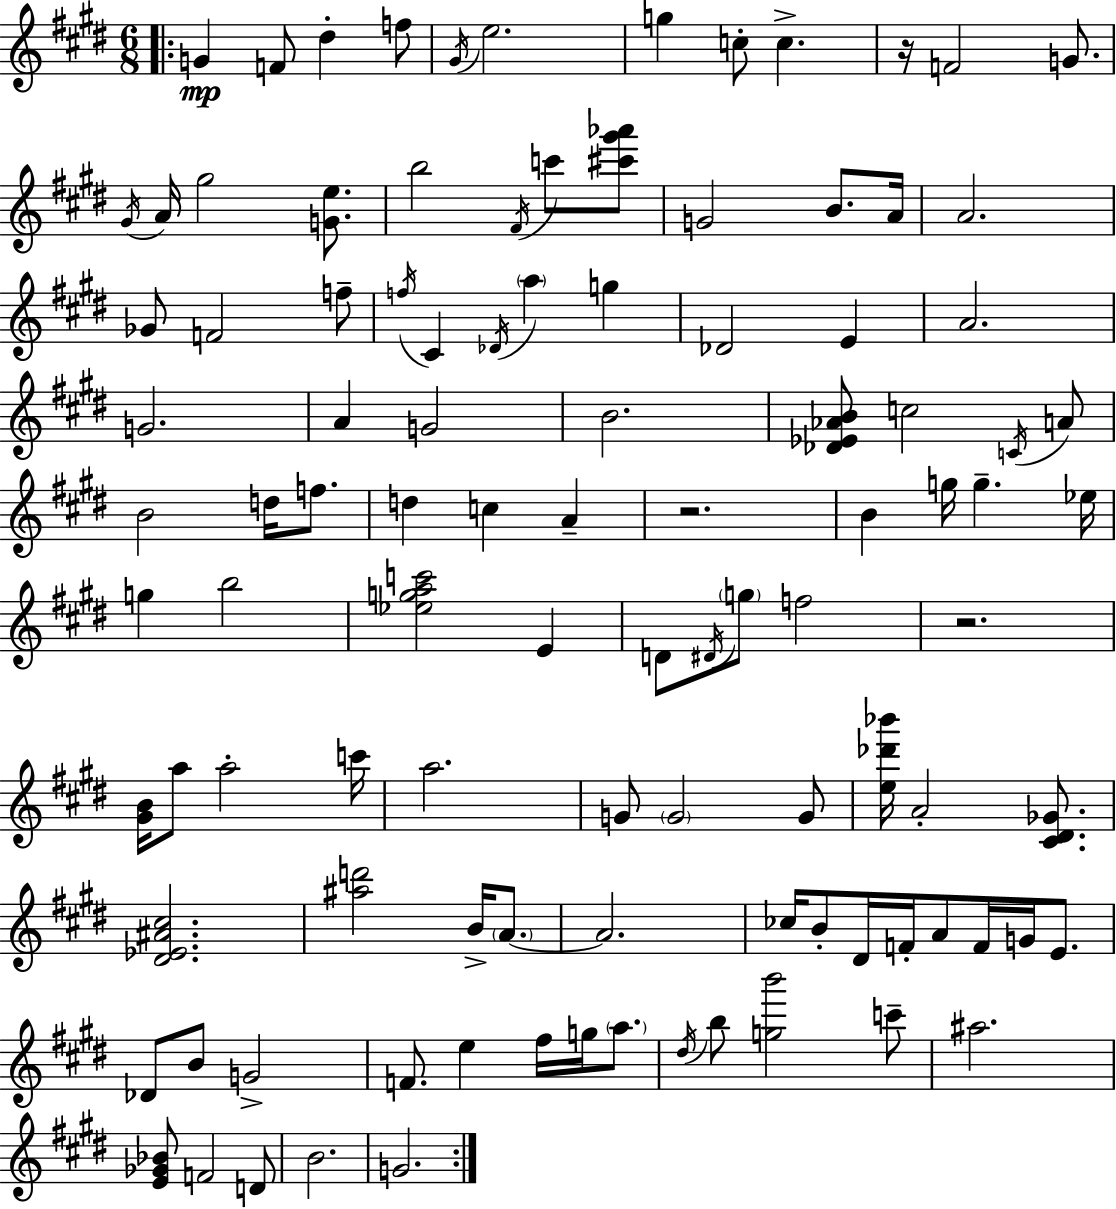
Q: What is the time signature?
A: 6/8